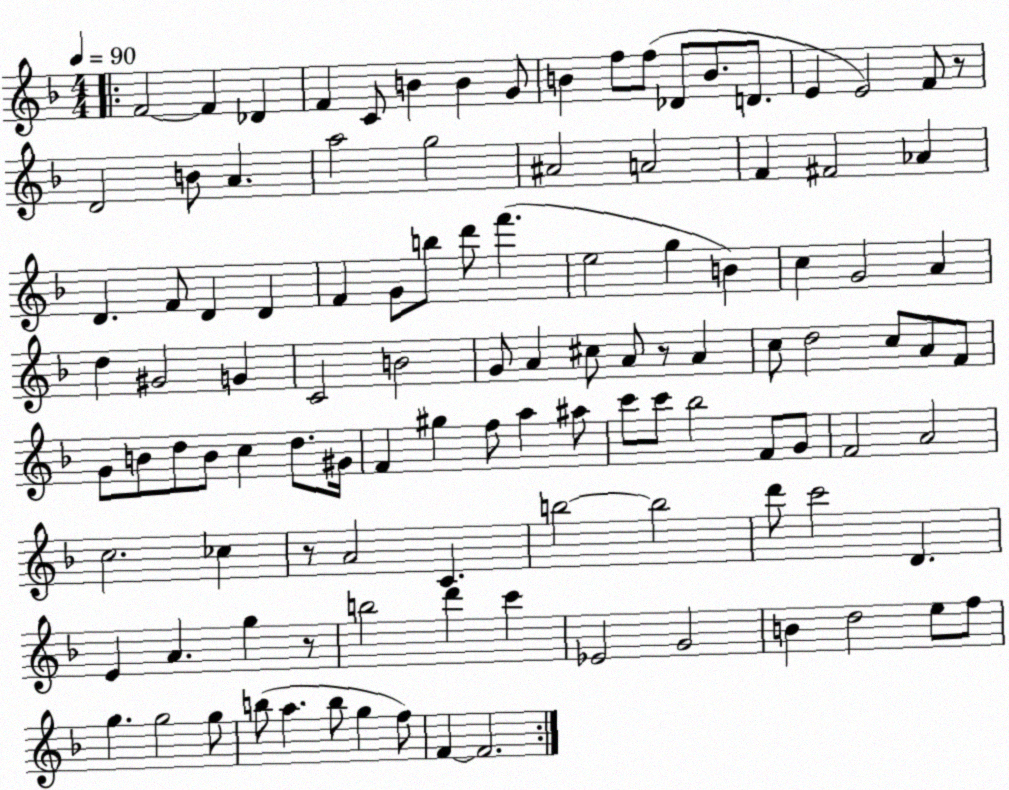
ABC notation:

X:1
T:
M:4/4
L:1/8
Q:1/4=90
K:F
|: F4- F2 _D2 | F2 C =B2 =B2 G | =B2 f (f _D =B3/2 =D3/2 | E2 E4) F z |
D4 =B A3 | a4 g4 | ^A4 =A4 | F2 ^F4 _A2 |
D3 F D2 D2 | F2 G =b d' (f'3 | e4 g2 =B2) | c2 G4 A2 |
d2 ^G4 =G2 | C4 =B4 | G A2 ^c A z A2 | c d4 c A F |
G =B d =B c2 d3/2 ^G/2 | F2 ^g2 f a2 ^a | c' c' b4 F G | F4 A4 |
c6 _c2 | z A4 C3 | =b4- =b4 | d' c'4 D3 |
E2 A3 g2 z | =b4 d'2 c'2 | _E4 G4 | =B2 d4 e f |
g3 g4 g | (=b a3 =b g2 f) | F2- F6 :|